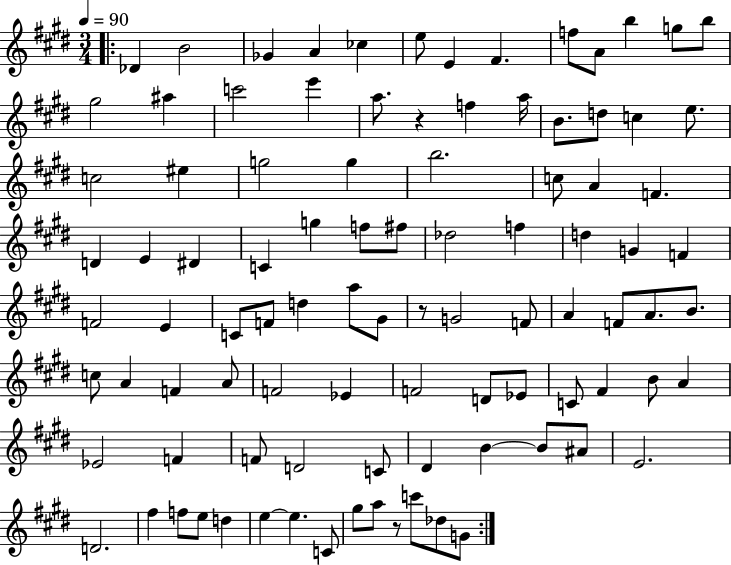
X:1
T:
M:3/4
L:1/8
Q:1/4=90
K:E
|: _D2 B4 | _G2 A2 _c2 | e E2 F3 | =f A b2 =g b |
g4 ^a2 | =c'4 e'2 | a3/2 z2 =f2 a/2 | B3/2 =d =c2 e3/2 |
=c4 ^e2 | =g4 =g2 | b6 | =c A2 =F3 |
=D2 E2 ^D2 | =C2 =g2 =f ^f | _d4 =f2 | =d2 =G2 =F2 |
=F4 E2 | =C =F =d2 a G | z =G4 =F | A2 =F A3/2 B3/2 |
=c A2 =F2 A | =F4 _E2 | =F4 =D _E | =C F2 B A2 |
_E4 =F2 | =F =D4 =C | D2 B2- B ^A | E6 |
=D6 | f2 =f e =d2 | e2- e3 =C | g a z =c' _d =G :|